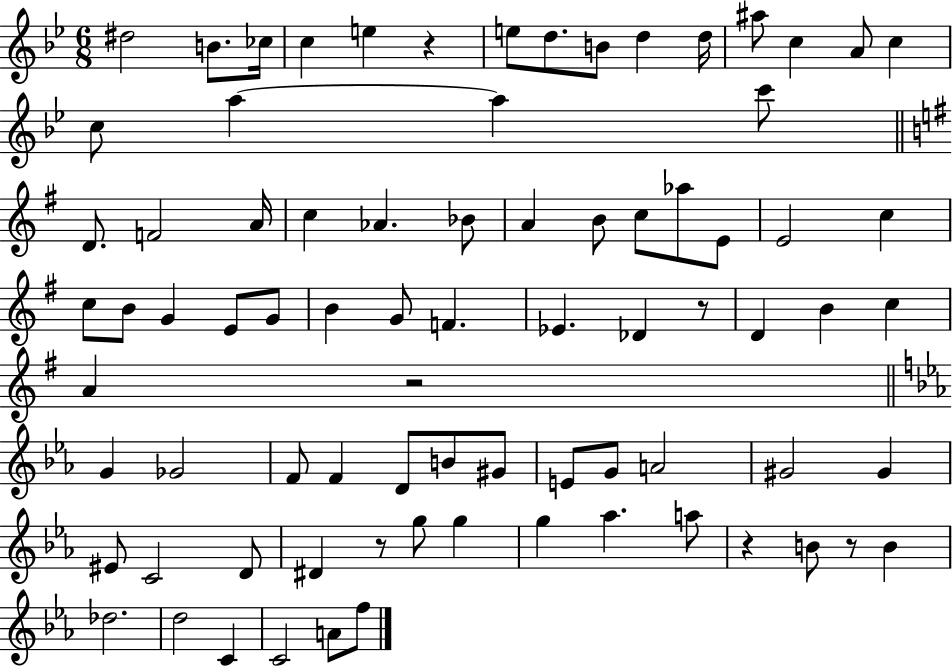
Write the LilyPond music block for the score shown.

{
  \clef treble
  \numericTimeSignature
  \time 6/8
  \key bes \major
  dis''2 b'8. ces''16 | c''4 e''4 r4 | e''8 d''8. b'8 d''4 d''16 | ais''8 c''4 a'8 c''4 | \break c''8 a''4~ a''4 c'''8 | \bar "||" \break \key g \major d'8. f'2 a'16 | c''4 aes'4. bes'8 | a'4 b'8 c''8 aes''8 e'8 | e'2 c''4 | \break c''8 b'8 g'4 e'8 g'8 | b'4 g'8 f'4. | ees'4. des'4 r8 | d'4 b'4 c''4 | \break a'4 r2 | \bar "||" \break \key ees \major g'4 ges'2 | f'8 f'4 d'8 b'8 gis'8 | e'8 g'8 a'2 | gis'2 gis'4 | \break eis'8 c'2 d'8 | dis'4 r8 g''8 g''4 | g''4 aes''4. a''8 | r4 b'8 r8 b'4 | \break des''2. | d''2 c'4 | c'2 a'8 f''8 | \bar "|."
}